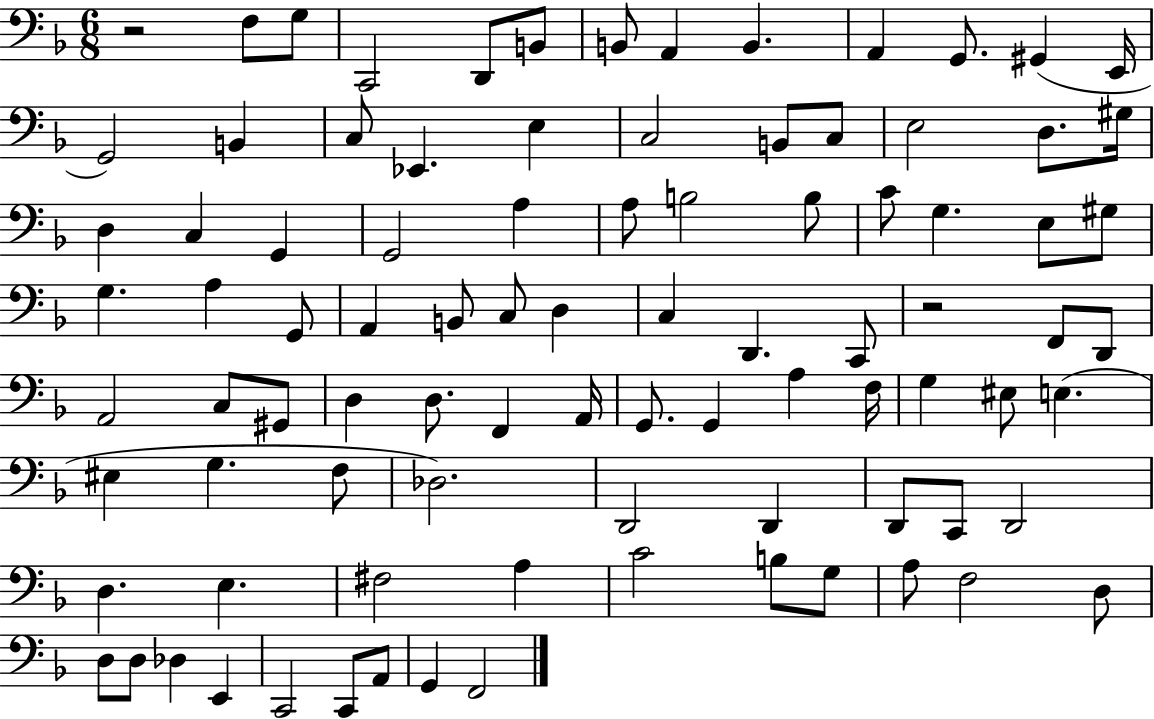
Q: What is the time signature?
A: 6/8